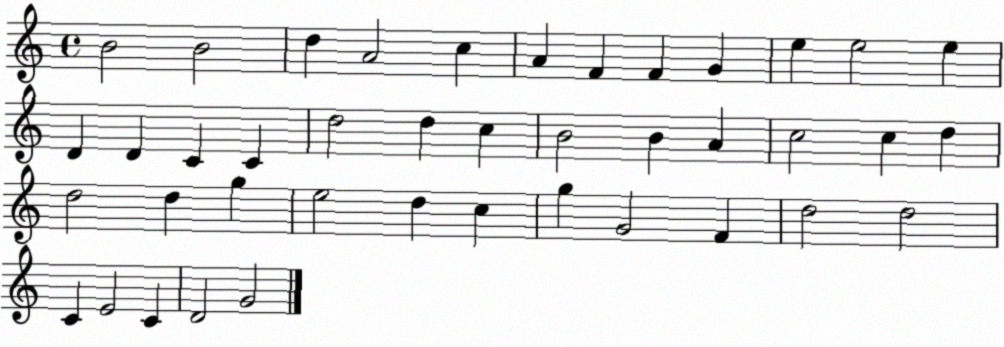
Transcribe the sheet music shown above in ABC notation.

X:1
T:
M:C
L:1/8
K:C
B4 B4 | d2 A4 c2 | A2 F2 F2 G2 | e2 e4 e2 |
D2 D2 C2 C2 | d4 d2 c2 | B4 B2 A2 | c4 c2 d2 |
d4 d2 g2 | e4 d2 c2 | g2 G4 F2 | d4 d4 |
C2 E4 C2 | D4 G4 |]